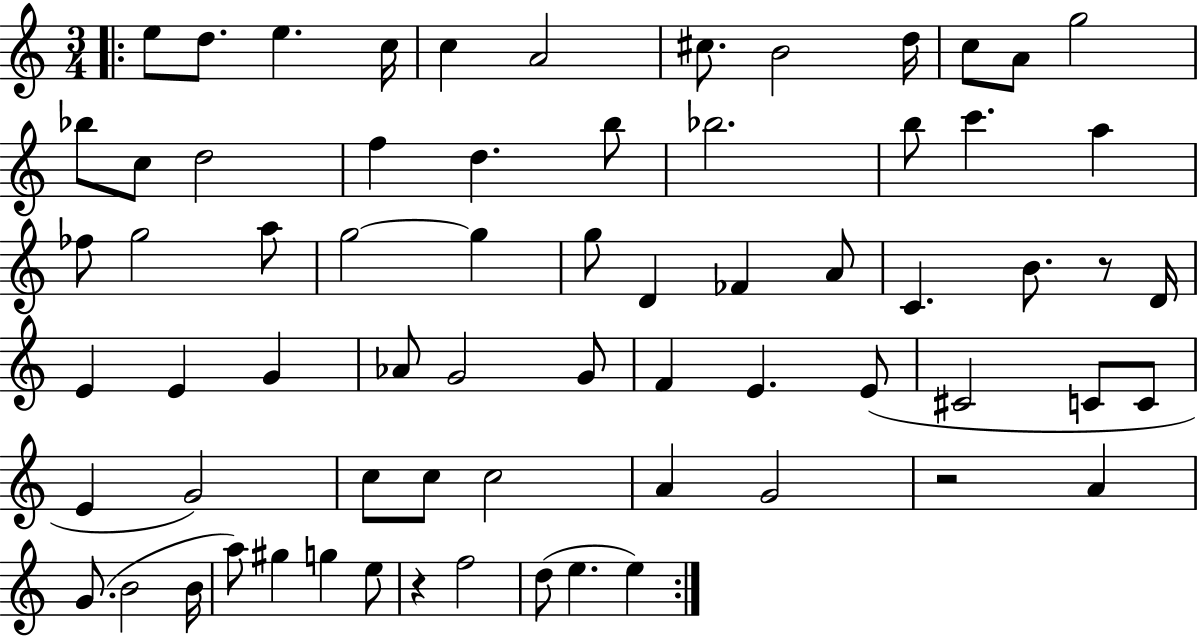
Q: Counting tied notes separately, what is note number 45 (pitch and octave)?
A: C4